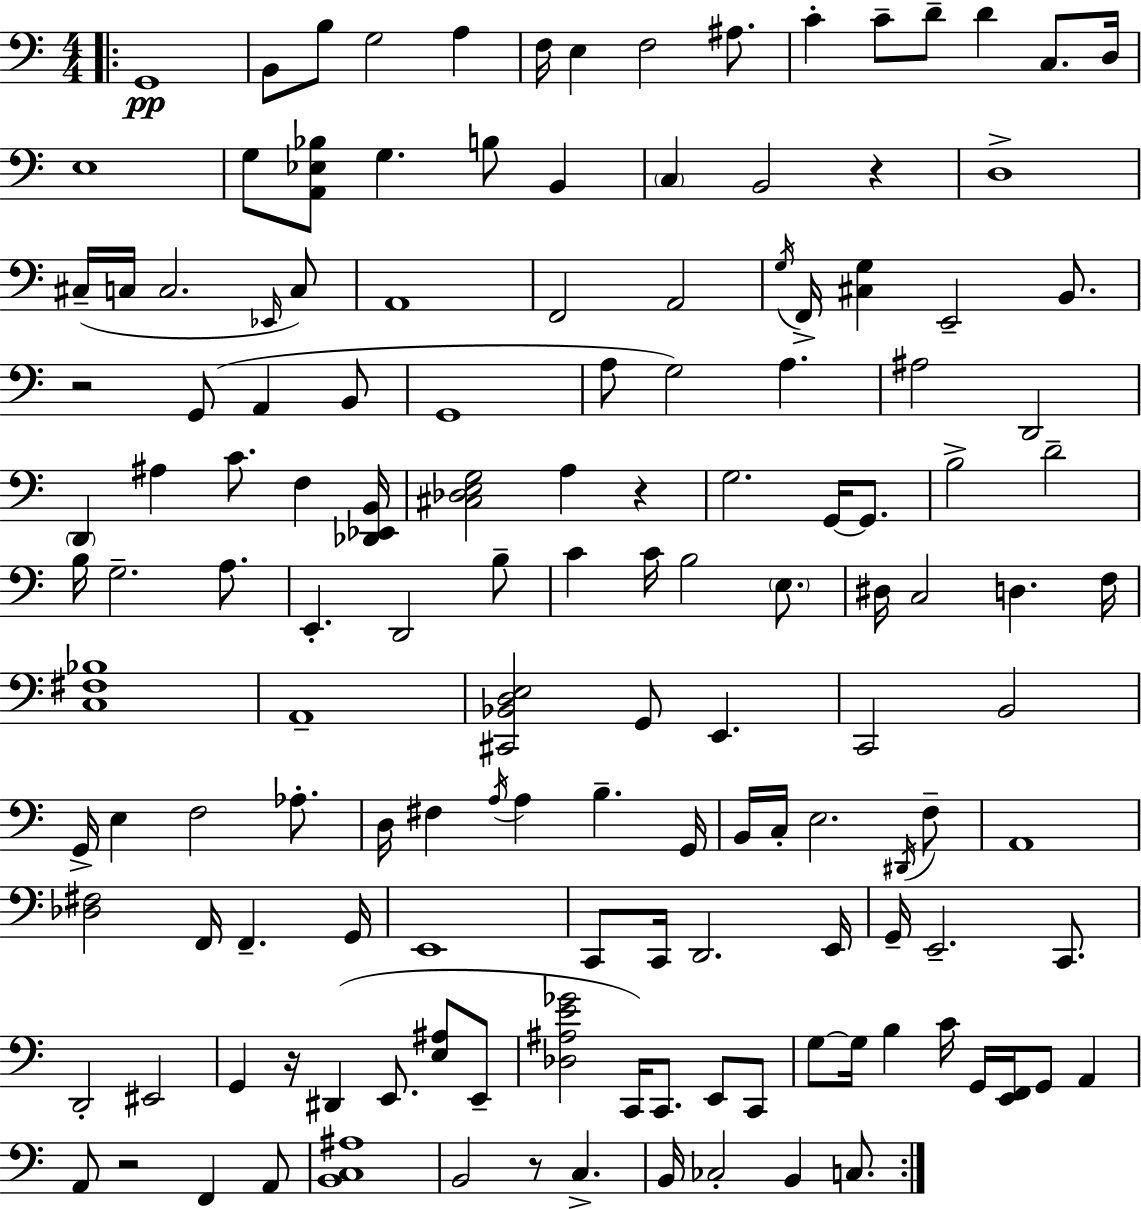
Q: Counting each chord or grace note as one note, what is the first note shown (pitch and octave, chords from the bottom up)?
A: G2